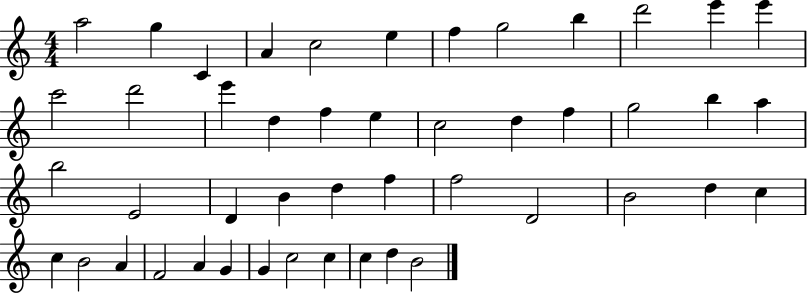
X:1
T:
M:4/4
L:1/8
K:C
a4 g2 C2 | A2 c4 e2 | f2 g4 b2 | d'4 e'2 e'2 |
c'4 d'4 | e'2 d2 f2 e2 | c4 d2 f2 | g4 b2 a2 |
b4 E4 | D2 B2 d2 f2 | f4 D4 | B4 d2 c2 |
c2 B4 A2 | F4 A2 G2 | G2 c4 c2 | c2 d2 B4 |]